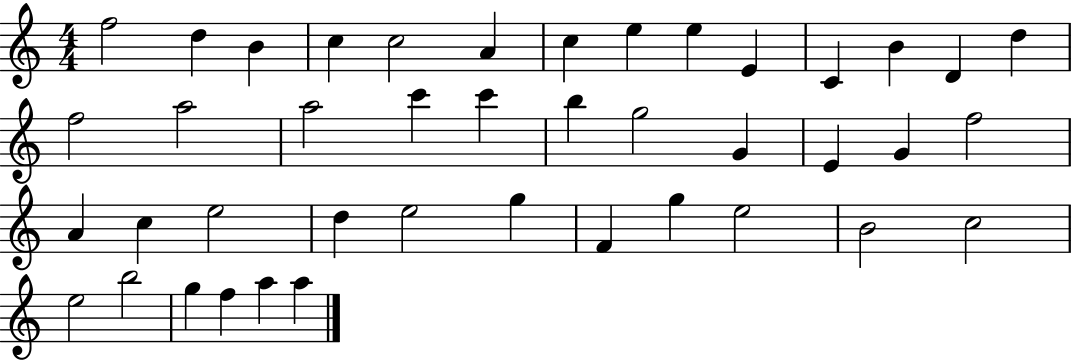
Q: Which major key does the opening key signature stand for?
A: C major